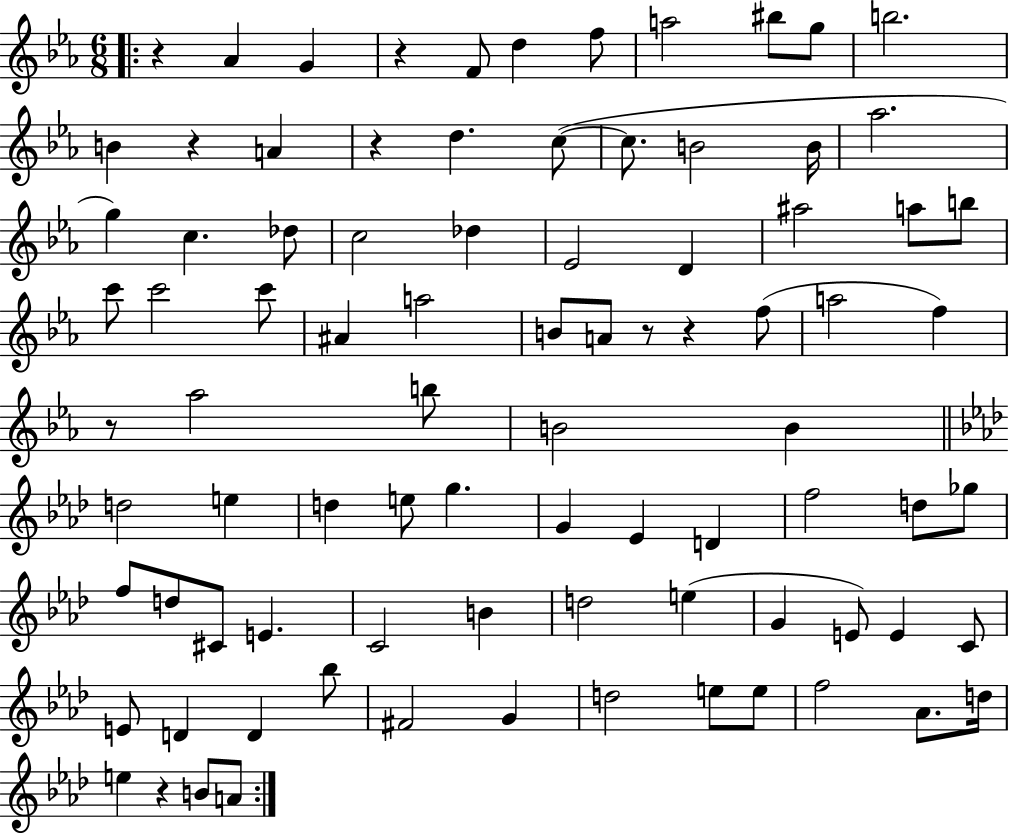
R/q Ab4/q G4/q R/q F4/e D5/q F5/e A5/h B#5/e G5/e B5/h. B4/q R/q A4/q R/q D5/q. C5/e C5/e. B4/h B4/s Ab5/h. G5/q C5/q. Db5/e C5/h Db5/q Eb4/h D4/q A#5/h A5/e B5/e C6/e C6/h C6/e A#4/q A5/h B4/e A4/e R/e R/q F5/e A5/h F5/q R/e Ab5/h B5/e B4/h B4/q D5/h E5/q D5/q E5/e G5/q. G4/q Eb4/q D4/q F5/h D5/e Gb5/e F5/e D5/e C#4/e E4/q. C4/h B4/q D5/h E5/q G4/q E4/e E4/q C4/e E4/e D4/q D4/q Bb5/e F#4/h G4/q D5/h E5/e E5/e F5/h Ab4/e. D5/s E5/q R/q B4/e A4/e